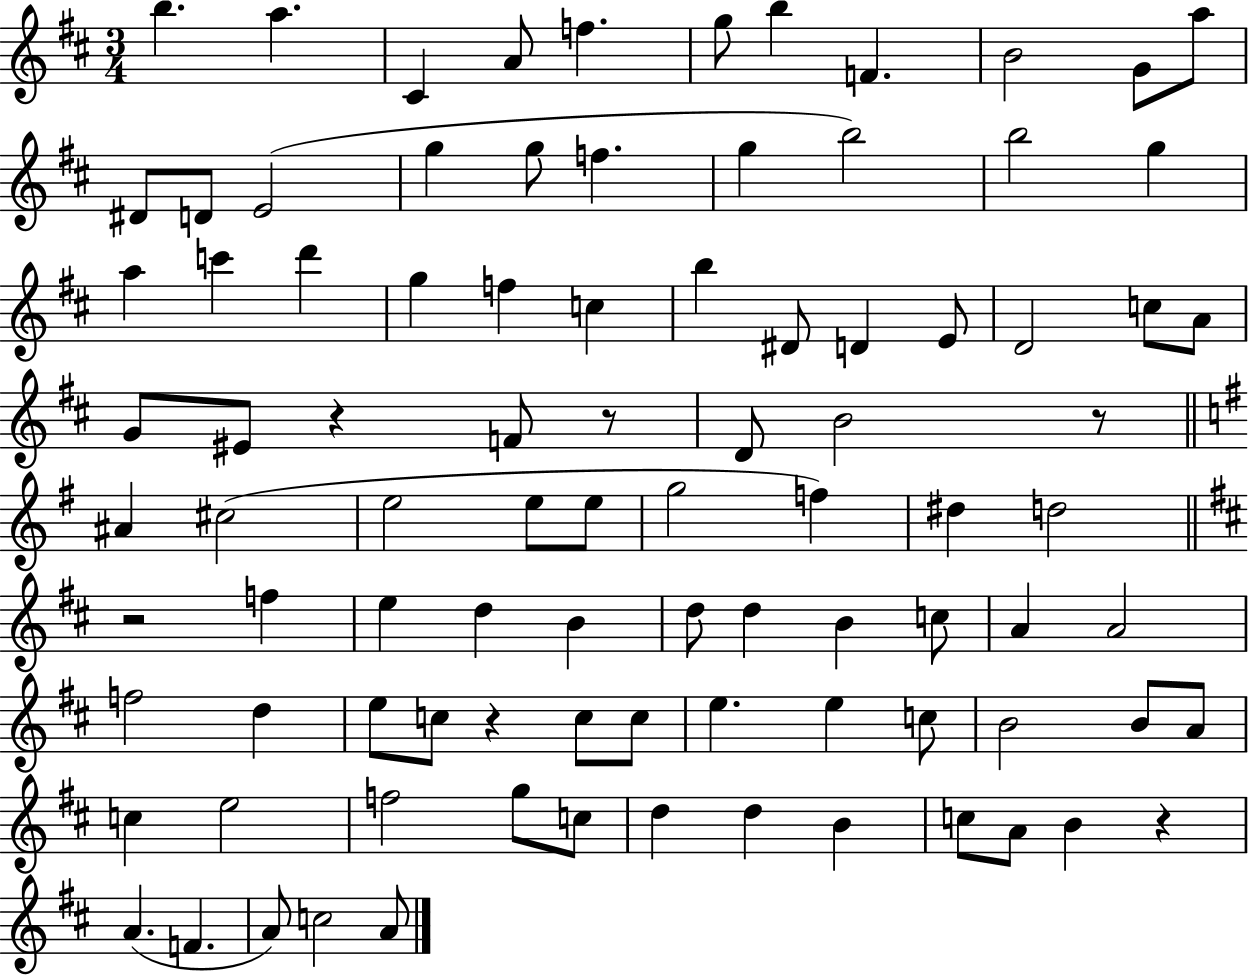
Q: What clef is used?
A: treble